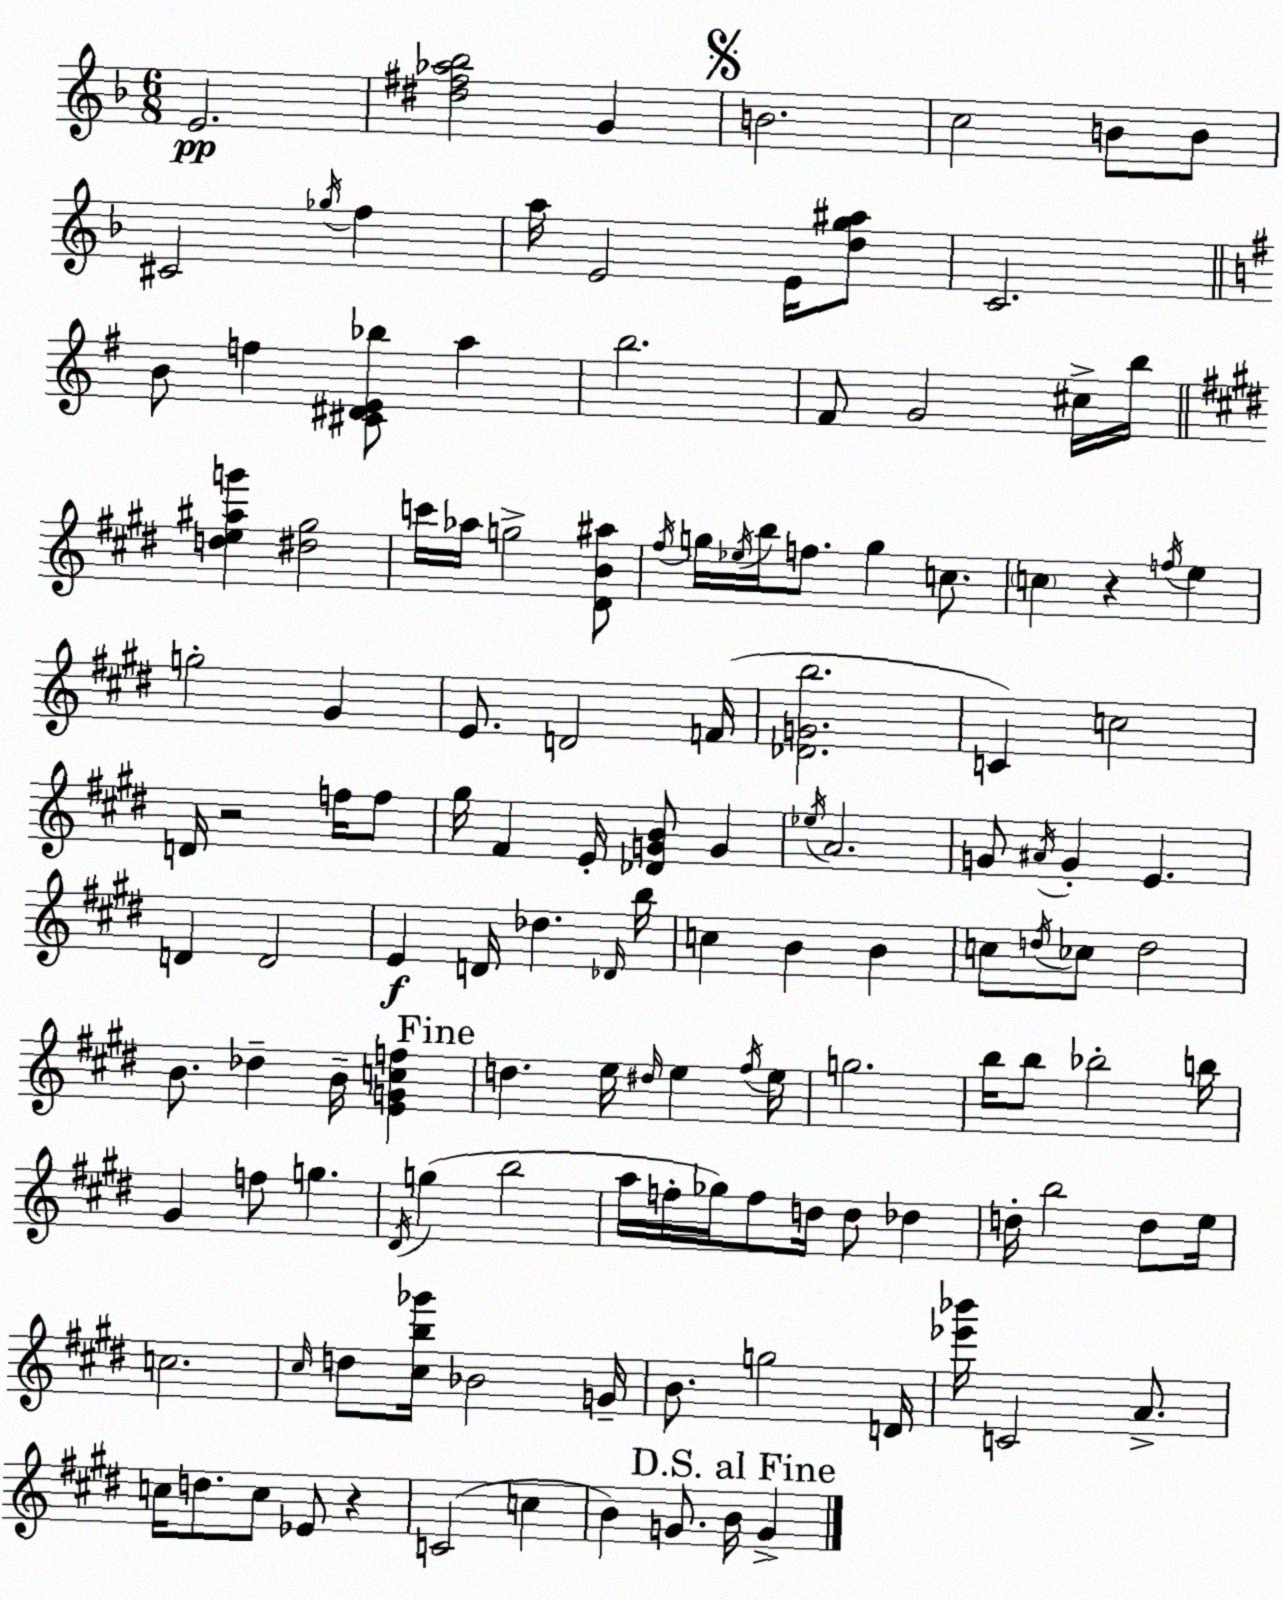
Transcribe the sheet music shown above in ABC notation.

X:1
T:
M:6/8
L:1/8
K:F
!pp!E6 | [^d^f_ab]4 G2 !segno!| =B6 | c4 =B =B |
^C4 {/_g/2} f2 | a/2 E4 E/2 [dg^a] | C6 ||
K:G
B =f2 [^C^DE_b] a2 | b6 | F G4 !accent!^c/2 b/2 ||
K:E
[=de^a=g']2 [^d^g]4 | =c'/2 _a/2 !accent!=g4 [DB^a] | {/f/2} =g/2 {/_e/2} b/2 =f3/2 =g2 =c3/2 | =c2 z2 {/=f/2} e2 |
.=g4 ^G2 | E3/2 =D4 (=F/2 | [_D=Gb]6 | =C2) =c4 |
=D/2 z4 =f/2 =f | g/2 F2 .E/2 [_D=GB] =G2 | {/_e/2} A6 | =G {/^A/2} .=G2 E3 |
=D2 =D4 | !f!E2 =D/2 _d3 {_D/2} b/2 | =c2 B2 B2 | =c {/=d/2} _c =d4 |
B3/2 !tenuto!_d2 !tenuto!B/2 [E=G=c=f]2 "^Fine"| =d3 e/2 {^d/2} e2 {/f/2} e/2 | =g6 | b/2 b ._b4 =b/2 |
G2 =f =g3 | {/D/2} (=g2 b4 | a/2 .=f/2 _g/2) =f =d/2 =d _d2 | .=d/2 b4 =d e/2 |
=c6 | {c/2} =d [cb_g']/2 _B4 !tenuto!=G/2 | B3/2 =g4 =D/2 | [_e'_b']/2 =C4 !accent!A3/2 |
=c/2 =d3/2 =c _E z2 | (=C4 =c2 | B2) =G3/2 B/2 !accent!=G2 "^D.S. al Fine"|]